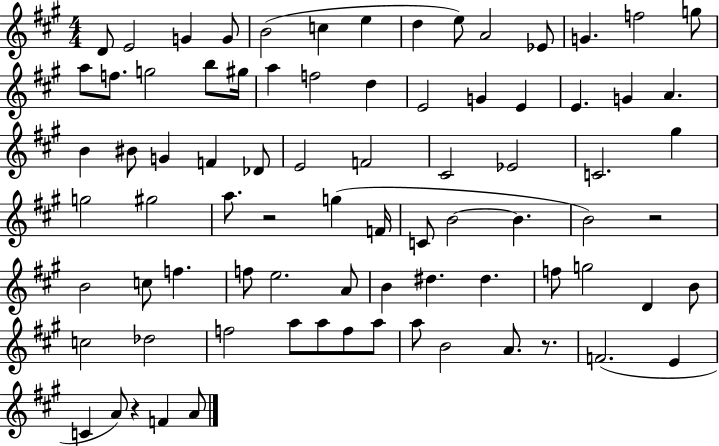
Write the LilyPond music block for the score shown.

{
  \clef treble
  \numericTimeSignature
  \time 4/4
  \key a \major
  d'8 e'2 g'4 g'8 | b'2( c''4 e''4 | d''4 e''8) a'2 ees'8 | g'4. f''2 g''8 | \break a''8 f''8. g''2 b''8 gis''16 | a''4 f''2 d''4 | e'2 g'4 e'4 | e'4. g'4 a'4. | \break b'4 bis'8 g'4 f'4 des'8 | e'2 f'2 | cis'2 ees'2 | c'2. gis''4 | \break g''2 gis''2 | a''8. r2 g''4( f'16 | c'8 b'2~ b'4. | b'2) r2 | \break b'2 c''8 f''4. | f''8 e''2. a'8 | b'4 dis''4. dis''4. | f''8 g''2 d'4 b'8 | \break c''2 des''2 | f''2 a''8 a''8 f''8 a''8 | a''8 b'2 a'8. r8. | f'2.( e'4 | \break c'4 a'8) r4 f'4 a'8 | \bar "|."
}